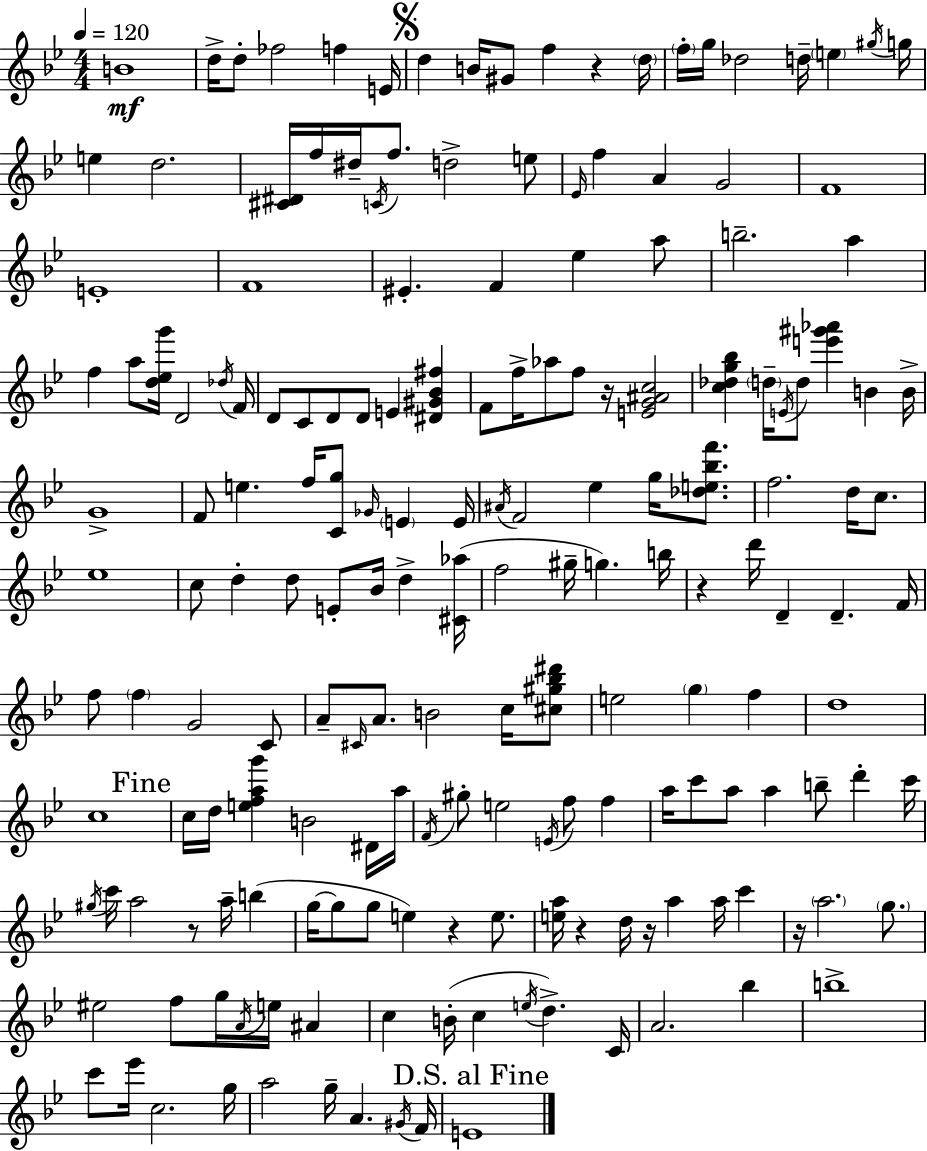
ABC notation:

X:1
T:
M:4/4
L:1/8
Q:1/4=120
K:Gm
!mf!=B8 | !accent!d/2 .d _f4 =f2 =E/2 !segno!| d2 =B/2 ^G f2 z2 d/2 | .f/2 g/2 _d4 !tenuto!=d/2 =e2 {/^g/2} =g/2 |
=e2 d6 | [^C^D]/2 f/2 !tenuto!^d/2 {/=C/2} f3/2 !accent!=d4 =e | {E/2} f2 A2 G4 | F8 |
.=E8 | F8 | .^E3 F2 _e2 a | !tenuto!=b6 a2 |
f2 a [deg']/2 D4 {/_d/2} F/2 | D C D D =E2 [^D^GB^f]2 | F !accent!f/2 _a f z/2 [=EG^Ac]4 | [c_dgb]2 !tenuto!=d/2 {/=E/2} =d [=e'^g'_a']2 =B2 !accent!=B/2 |
!accent!G8 | F =e3 f/2 [Cg] {_G/2} =E2 =E/2 | {/^A/2} F4 e2 g/2 [_d=ebf']3/2 | f6 d/2 c3/2 |
e8 | c .d2 d .=E B/2 !accent!d2 ([^C_a]/2 | f4 !tenuto!^g/2 =g3) =b/2 | z2 d'/2 !tenuto!D2 !tenuto!D3 F/2 |
f f2 G4 C | !tenuto!A {^C/2} A3/2 =B4 =c/2 [^c^g_b^d'] | =e4 g2 f2 | d8 |
c8 "^Fine"| c/2 d/2 [=efag']2 =B4 ^D/2 a/2 | {/F/2} .^g =e4 {/=E/2} f f2 | a/2 c' a a2 !tenuto!=b .d'2 c'/2 |
{/^g/2} c'/2 a4 z !tenuto!a/2 (=b2 | g/2- g g =e2) z2 =e3/2 | [=ea]/2 z2 d/2 z/2 a2 a/2 c'2 | z/2 a6 g3/2 |
^e4 f g/2 {/A/2} =e/2 ^A2 | c2 (.=B/2 c2 {/=e/2} !accent!d3) C/2 | A6 b2 | !accent!=b8 |
c' e'/2 c6 g/2 | a4 !tenuto!g/2 A3 {/^G/2} F/2 | =E8 "^D.S. al Fine"|]